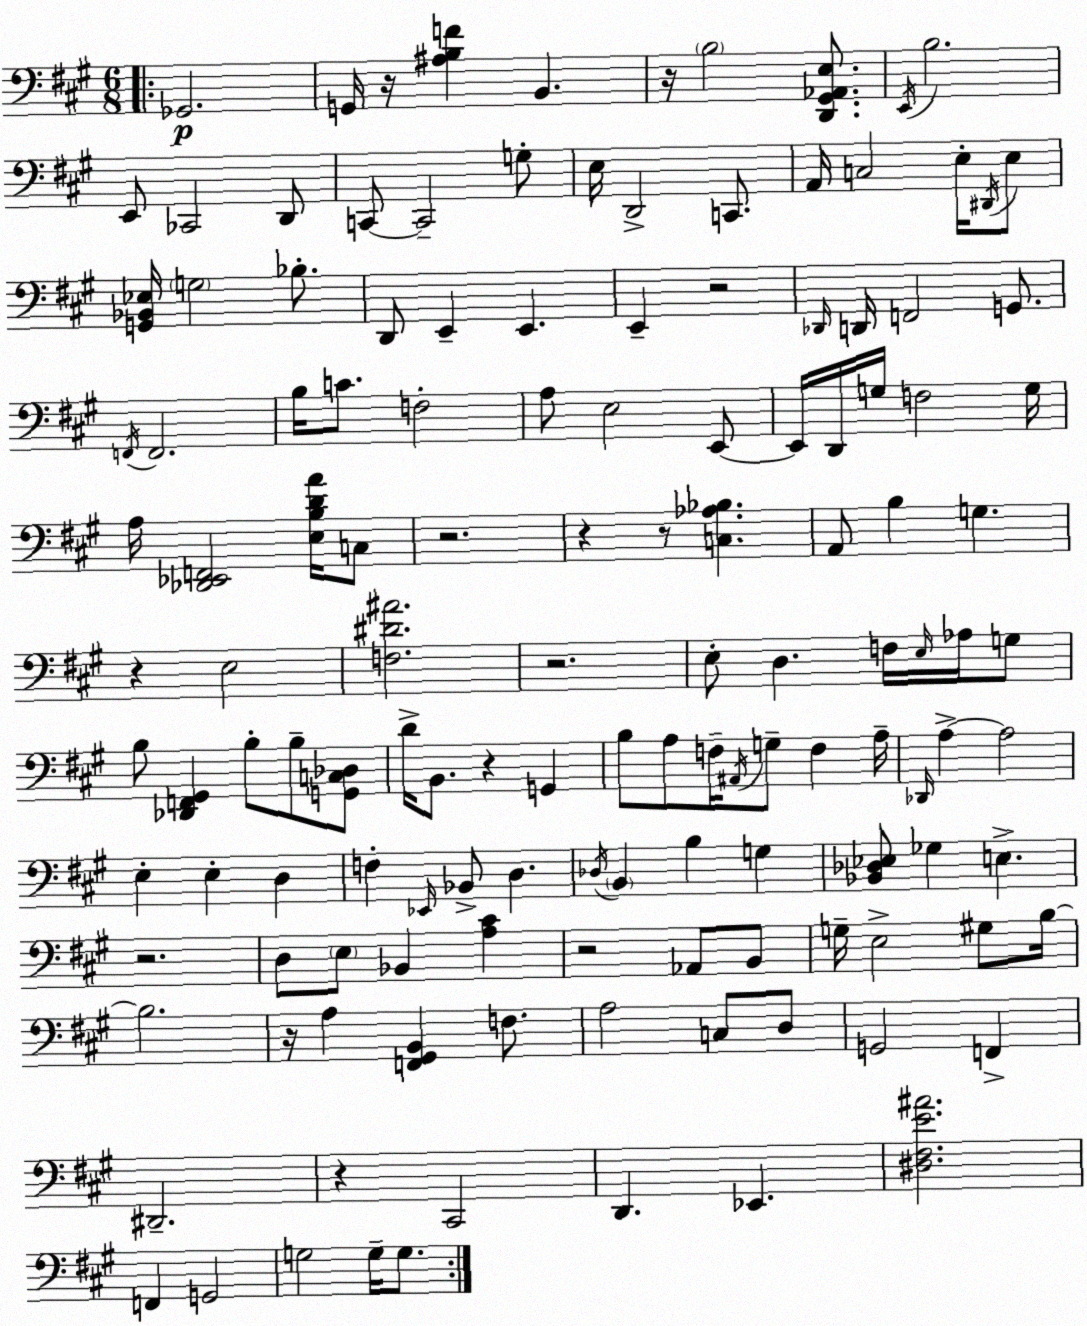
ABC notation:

X:1
T:
M:6/8
L:1/8
K:A clef=bass
|: !p!_G,,6 | =G,,/2 z/2 [^A,B,=F]2 B,,3 | z/2 B,4 [D,,G,,_A,,E,]3/2 | {/E,,/2} B,6 |
E,, _C,,4 D,, | =C,,- !tenuto!=C,,4 .=G, | E,/2 !accent!D,,4 =C,,3/2 | A,,/2 =C,4 .E,/2 {/^D,,/2} E, |
[=G,,_B,,_E,]/2 =G,4 ._B,3/2 | D,, !tenuto!E,,2 E,,3 | !tenuto!E,,2 z4 | {_D,,/2} =D,,/2 =F,,4 =G,,3/2 |
{/=F,,/2} =F,,6 | B,/2 =C3/2 .=F,4 | A, E,4 E,,- | E,,/2 D,,/2 =G,/2 =F,4 =G,/2 |
A,/2 [_D,,_E,,=F,,]4 [=E,B,=DA]/2 =C, | z6 | z2 z [=C,_A,_B,]3 | A,, B,2 =G,3 |
z2 E,4 | [=F,^D^A]6 | z6 | .E, D,3 =F,/2 {E,/2} _A,/2 =G, |
B, [_D,,=F,,G,,]2 .B, !tenuto!B, [=G,,=C,_D,] | !accent!D/2 B,,3/2 z2 =G,,2 | B, A, !tenuto!=F,/2 {/^A,,/2} !tenuto!=G, =F,2 !tenuto!=A,/2 | {_D,,/2} !accent!A,2- A,4 |
.E,2 .E,2 D,2 | .=F,2 {_E,,/2} !accent!_B,, D,3 | {/_D,/2} B,,2 B,2 =G,2 | [_B,,_D,_E,] _G,2 !accent!=E,3 |
z6 | D, E, _B,,2 [A,C]2 | z4 _A,, B,, | !tenuto!=G,/2 !accent!E,4 ^G, B,/2- |
B,6 | z/2 A,2 [=F,,G,,B,,]2 =F,3/2 | A,4 =C, D, | =G,,4 !accent!=F,,2 |
!tenuto!^D,,6 | z2 C,,4 | D,,3 _E,,3 | [^D,F,E^A]6 |
=F,,2 =G,,4 | =G,4 !tenuto!=G,/2 =G,3/2 :|